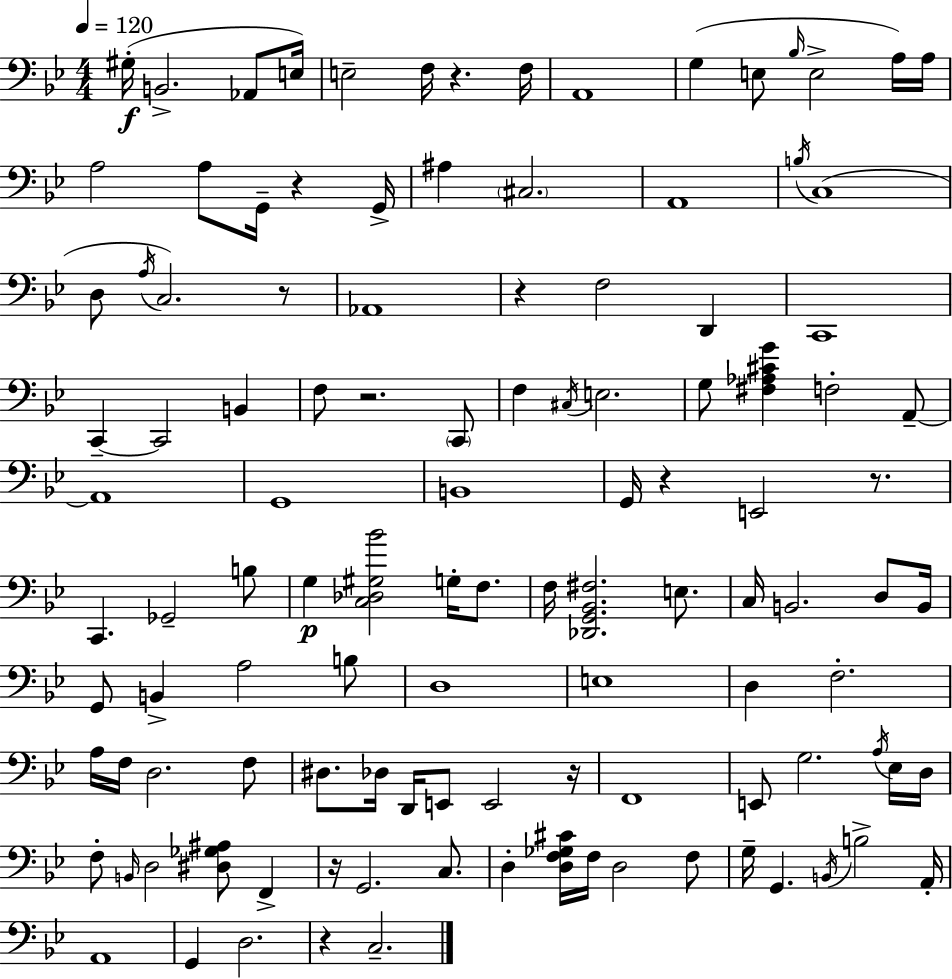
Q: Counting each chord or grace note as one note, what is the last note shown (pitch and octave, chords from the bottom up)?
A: C3